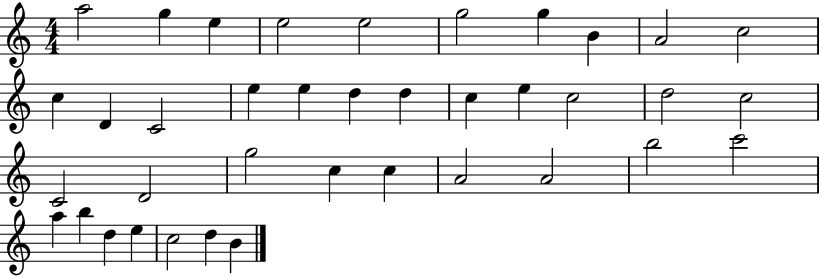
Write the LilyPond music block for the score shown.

{
  \clef treble
  \numericTimeSignature
  \time 4/4
  \key c \major
  a''2 g''4 e''4 | e''2 e''2 | g''2 g''4 b'4 | a'2 c''2 | \break c''4 d'4 c'2 | e''4 e''4 d''4 d''4 | c''4 e''4 c''2 | d''2 c''2 | \break c'2 d'2 | g''2 c''4 c''4 | a'2 a'2 | b''2 c'''2 | \break a''4 b''4 d''4 e''4 | c''2 d''4 b'4 | \bar "|."
}